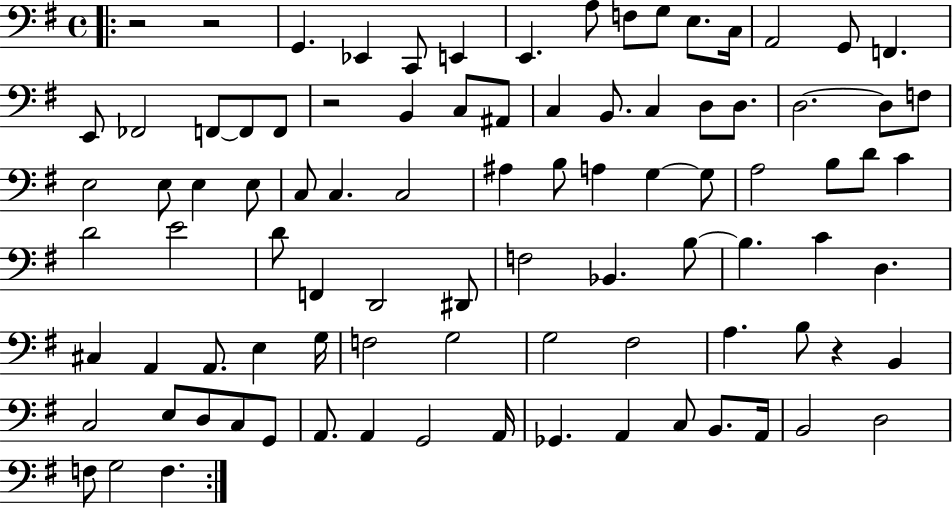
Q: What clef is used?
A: bass